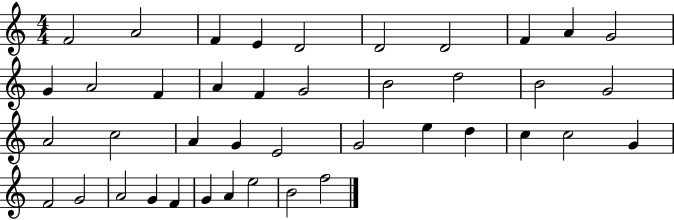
{
  \clef treble
  \numericTimeSignature
  \time 4/4
  \key c \major
  f'2 a'2 | f'4 e'4 d'2 | d'2 d'2 | f'4 a'4 g'2 | \break g'4 a'2 f'4 | a'4 f'4 g'2 | b'2 d''2 | b'2 g'2 | \break a'2 c''2 | a'4 g'4 e'2 | g'2 e''4 d''4 | c''4 c''2 g'4 | \break f'2 g'2 | a'2 g'4 f'4 | g'4 a'4 e''2 | b'2 f''2 | \break \bar "|."
}